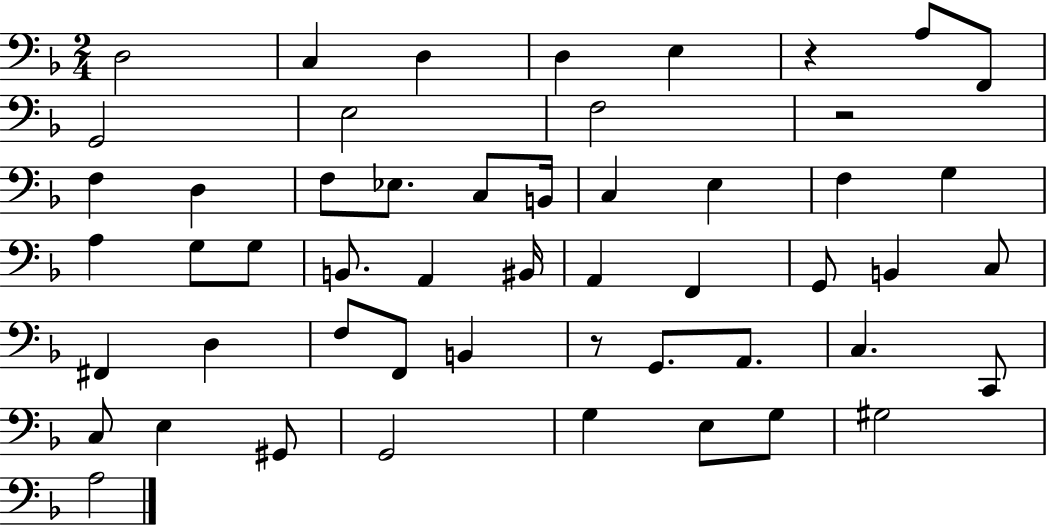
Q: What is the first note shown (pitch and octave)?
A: D3